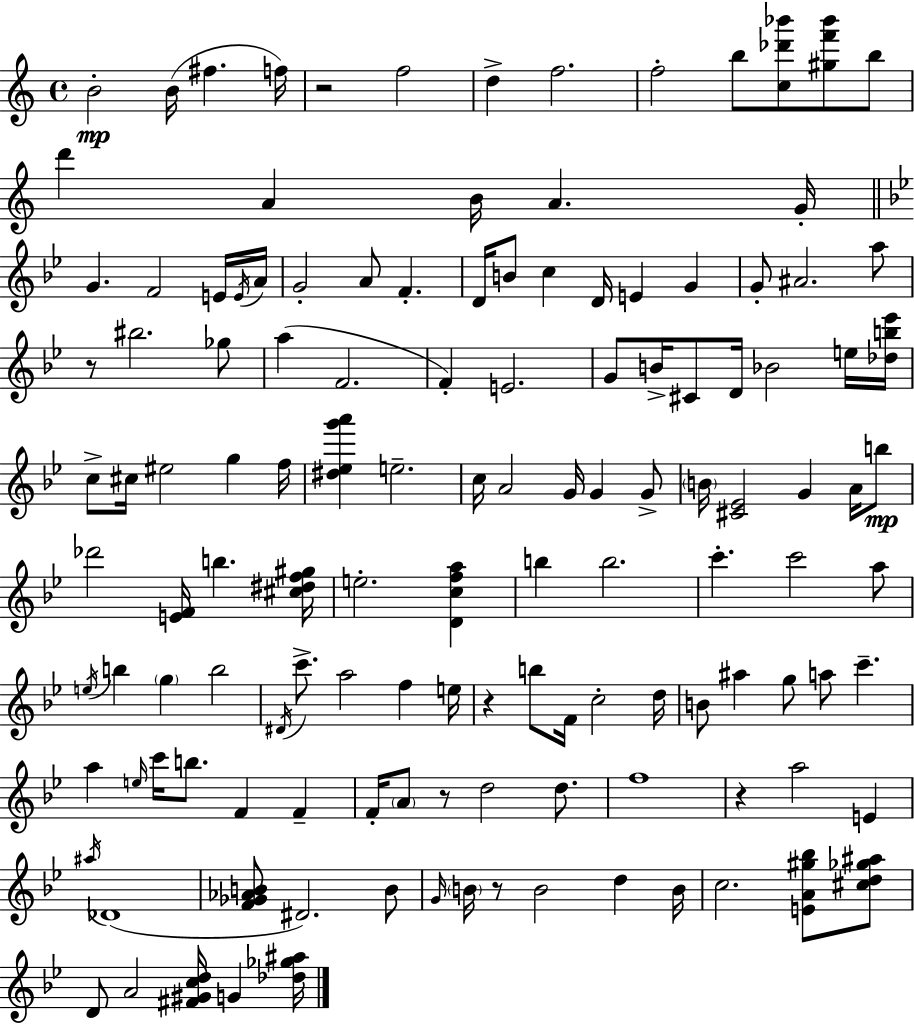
{
  \clef treble
  \time 4/4
  \defaultTimeSignature
  \key a \minor
  b'2-.\mp b'16( fis''4. f''16) | r2 f''2 | d''4-> f''2. | f''2-. b''8 <c'' des''' bes'''>8 <gis'' f''' bes'''>8 b''8 | \break d'''4 a'4 b'16 a'4. g'16-. | \bar "||" \break \key bes \major g'4. f'2 e'16 \acciaccatura { e'16 } a'16 | g'2-. a'8 f'4.-. | d'16 b'8 c''4 d'16 e'4 g'4 | g'8-. ais'2. a''8 | \break r8 bis''2. ges''8 | a''4( f'2. | f'4-.) e'2. | g'8 b'16-> cis'8 d'16 bes'2 e''16 <des'' b'' ees'''>16 | \break c''8-> cis''16 eis''2 g''4 f''16 | <dis'' ees'' g''' a'''>4 e''2.-- | c''16 a'2 g'16 g'4 g'8-> | \parenthesize b'16 <cis' ees'>2 g'4 a'16 b''8\mp | \break des'''2 <e' f'>16 b''4. <cis'' dis'' f'' gis''>16 | e''2.-. <d' c'' f'' a''>4 | b''4 b''2. | c'''4.-. c'''2 a''8 | \break \acciaccatura { e''16 } b''4 \parenthesize g''4 b''2 | \acciaccatura { dis'16 } c'''8.-> a''2 f''4 e''16 | r4 b''8 f'16 c''2-. d''16 | b'8 ais''4 g''8 a''8 c'''4.-- | \break a''4 \grace { e''16 } c'''16 b''8. f'4 f'4-- | f'16-. \parenthesize a'8 r8 d''2 d''8. | f''1 | r4 a''2 e'4 | \break \acciaccatura { ais''16 } des'1( | <f' ges' aes' b'>8 dis'2.) b'8 | \grace { g'16 } \parenthesize b'16 r8 b'2 d''4 b'16 | c''2. <e' a' gis'' bes''>8 <cis'' d'' ges'' ais''>8 | \break d'8 a'2 <fis' gis' c'' d''>16 g'4 <des'' ges'' ais''>16 | \bar "|."
}